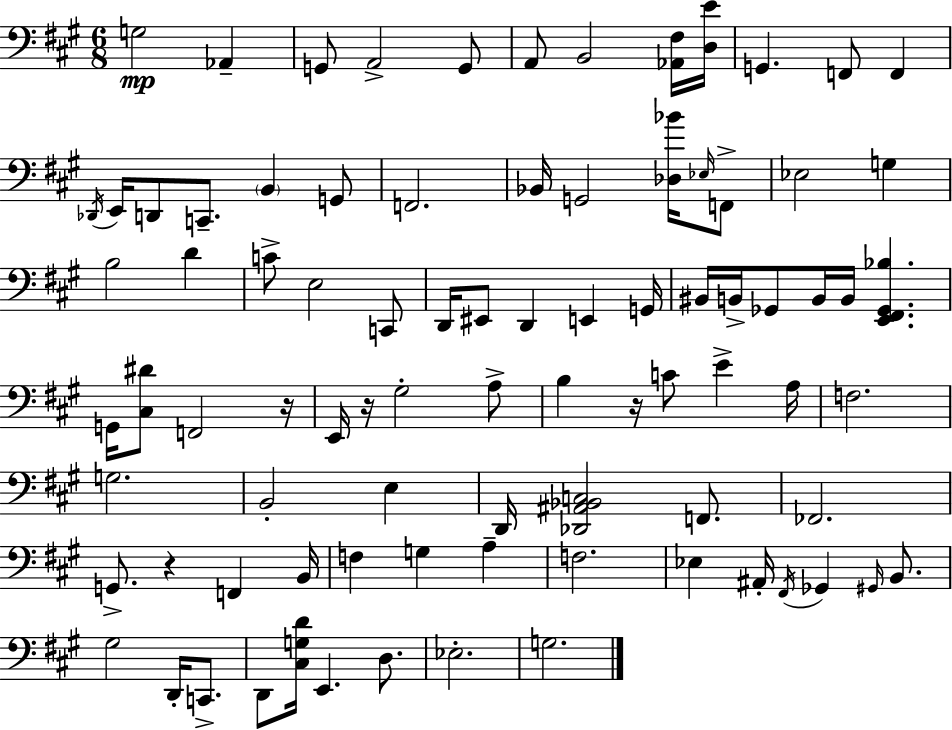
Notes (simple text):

G3/h Ab2/q G2/e A2/h G2/e A2/e B2/h [Ab2,F#3]/s [D3,E4]/s G2/q. F2/e F2/q {Db2/s} E2/s D2/e C2/e. B2/q G2/e F2/h. Bb2/s G2/h [Db3,Bb4]/s {Eb3/s} F2/e Eb3/h G3/q B3/h D4/q C4/e E3/h C2/e D2/s E#2/e D2/q E2/q G2/s B#2/s B2/s Gb2/e B2/s B2/s [E2,F#2,Gb2,Bb3]/q. G2/s [C#3,D#4]/e F2/h R/s E2/s R/s G#3/h A3/e B3/q R/s C4/e E4/q A3/s F3/h. G3/h. B2/h E3/q D2/s [Db2,A#2,Bb2,C3]/h F2/e. Fb2/h. G2/e. R/q F2/q B2/s F3/q G3/q A3/q F3/h. Eb3/q A#2/s {F#2/s} Gb2/q {G#2/s} B2/e. G#3/h D2/s C2/e. D2/e [C#3,G3,D4]/s E2/q. D3/e. Eb3/h. G3/h.